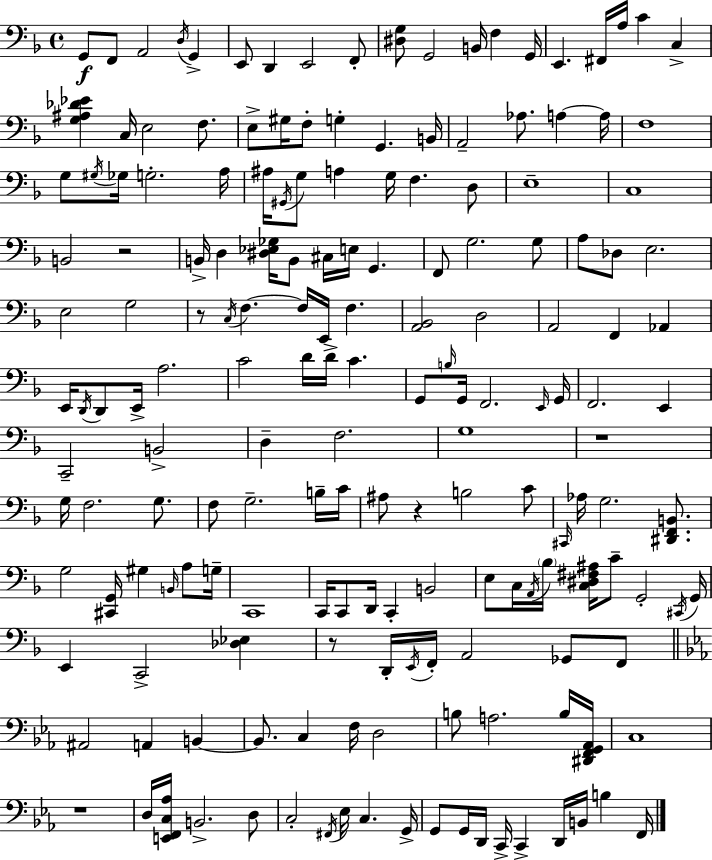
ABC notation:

X:1
T:
M:C
L:1/8
K:Dm clef=bass
!f!G,, F,, A,,4 {/D,/2} !accent!G,,2 | E,, D,,2 E,,4 .F,, | [^D,G,] G,,4 =B,,/2 F,2 G,,/2 | E,,3 ^F,,/2 A,/2 C2 !accent!C,2 |
[G,^A,_D_E]2 C,/2 =E,4 F,3/2 | !accent!E, ^G,/2 .F, .=G,2 =G,,3 =B,,/2 | !tenuto!A,,4 _A,3/2 =A,2- =A,/2 | F,8 |
G, {/^G,/2} _G,/2 .=G,6 A,/2 | ^A,/2 {/^G,,/2} =G, =A,2 =G,/2 F,3 D, | !tenuto!E,8 | C,8 |
=B,,4 z4 | !accent!=B,,/2 D,2 [^D,_E,_G,]/2 =B,, ^C,/2 =E,/2 =G,,3 | F,, G,6 G, | A, _D, E,6 |
E,4 G,4 | z {/C,/2} F,3- F,/2 E,,/2 F,3 | [A,,B,,]4 D,4 | A,,4 F,,2 _A,,2 |
E,,/2 {/D,,/2} D,, !accent!E,,/2 A,6 | C4 D/2 !accent!D/2 C3 | G,, {=B,/2} G,,/2 F,,6 {E,,/2} G,,/2 | F,,6 E,,2 |
!tenuto!C,,4 !accent!=B,,4 | !tenuto!D,2 F,6 | G,8 | z8 |
G,/2 F,6 G,3/2 | F, !tenuto!G,6 !tenuto!=B,/2 C/2 | ^A, z2 =B,4 C | {^C,,/2} _A,/2 G,6 [^D,,F,,=B,,]3/2 |
G,4 [^C,,G,,]/2 ^G,2 {=B,,/2} A, !tenuto!=G,/2 | C,,8 | C,,/2 C,, D,,/2 .C,,2 =B,,4 | E, C,/2 {/A,,/2} B,/2 [C,^D,^F,^A,]/2 !tenuto!C .G,,4 {/^C,,/2} G,,/2 |
E,,2 !accent!C,,4 [_D,_E,]2 | z .D,,/2 {/E,,/2} .F,,/2 A,,4 _G,, F,, ||
K:Eb clef=bass
^A,,4 =A,,2 =B,,2- | =B,,3/2 C,2 F,/2 D,4 | =B, =A,6 =B,/2 [^D,,F,,G,,_A,,]/2 | C,8 |
z8 | D,/2 [=E,,F,,C,A,]/2 !accent!=B,,6 D, | .C,4 {/^F,,/2} E,/2 C,3 !accent!G,,/2 | G,, G,,/2 D,,/2 !accent!C,,/2 !accent!C,,2 D,,/2 =B,,/2 =B,2 F,,/2 |]